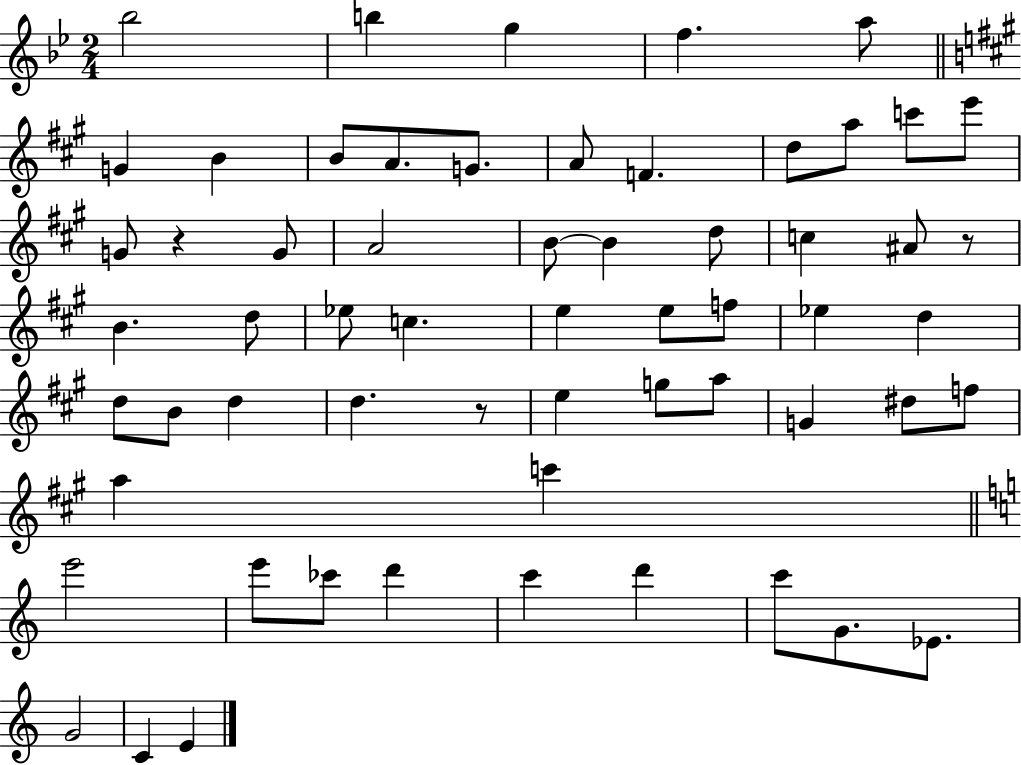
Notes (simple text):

Bb5/h B5/q G5/q F5/q. A5/e G4/q B4/q B4/e A4/e. G4/e. A4/e F4/q. D5/e A5/e C6/e E6/e G4/e R/q G4/e A4/h B4/e B4/q D5/e C5/q A#4/e R/e B4/q. D5/e Eb5/e C5/q. E5/q E5/e F5/e Eb5/q D5/q D5/e B4/e D5/q D5/q. R/e E5/q G5/e A5/e G4/q D#5/e F5/e A5/q C6/q E6/h E6/e Cb6/e D6/q C6/q D6/q C6/e G4/e. Eb4/e. G4/h C4/q E4/q